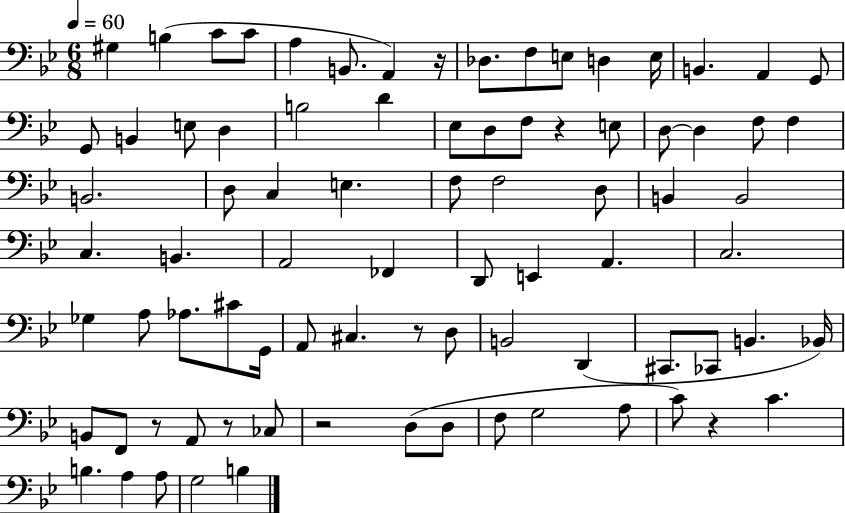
G#3/q B3/q C4/e C4/e A3/q B2/e. A2/q R/s Db3/e. F3/e E3/e D3/q E3/s B2/q. A2/q G2/e G2/e B2/q E3/e D3/q B3/h D4/q Eb3/e D3/e F3/e R/q E3/e D3/e D3/q F3/e F3/q B2/h. D3/e C3/q E3/q. F3/e F3/h D3/e B2/q B2/h C3/q. B2/q. A2/h Fb2/q D2/e E2/q A2/q. C3/h. Gb3/q A3/e Ab3/e. C#4/e G2/s A2/e C#3/q. R/e D3/e B2/h D2/q C#2/e. Cb2/e B2/q. Bb2/s B2/e F2/e R/e A2/e R/e Cb3/e R/h D3/e D3/e F3/e G3/h A3/e C4/e R/q C4/q. B3/q. A3/q A3/e G3/h B3/q